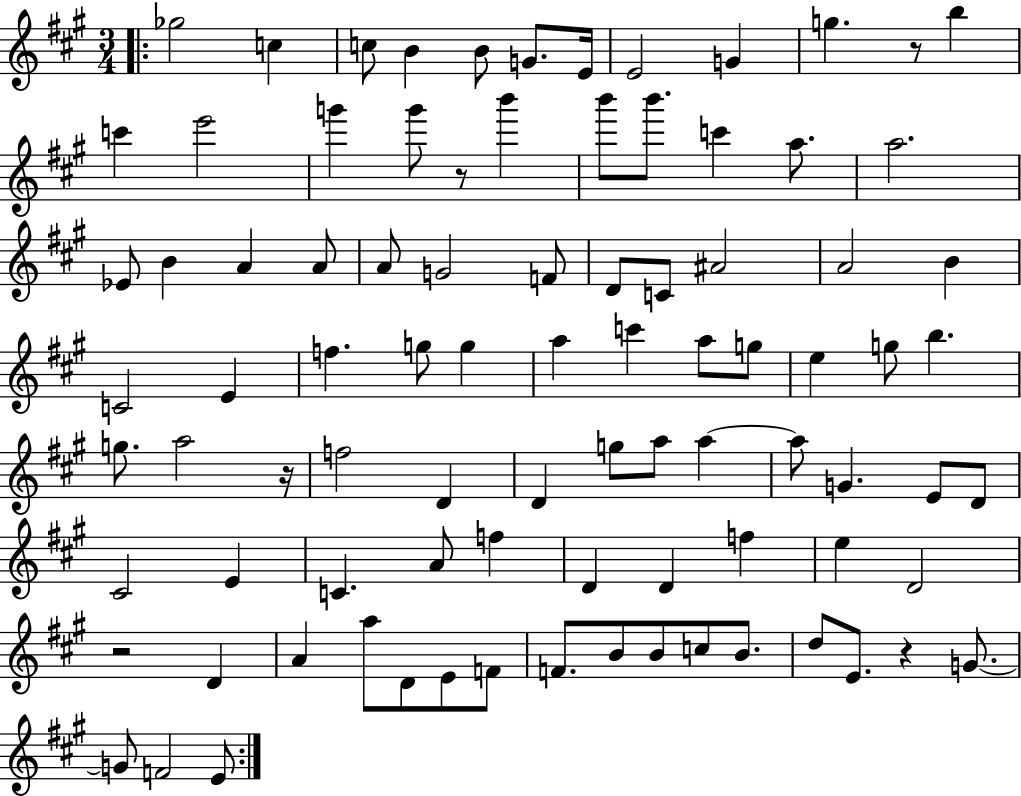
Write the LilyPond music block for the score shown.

{
  \clef treble
  \numericTimeSignature
  \time 3/4
  \key a \major
  \repeat volta 2 { \bar ".|:" ges''2 c''4 | c''8 b'4 b'8 g'8. e'16 | e'2 g'4 | g''4. r8 b''4 | \break c'''4 e'''2 | g'''4 g'''8 r8 b'''4 | b'''8 b'''8. c'''4 a''8. | a''2. | \break ees'8 b'4 a'4 a'8 | a'8 g'2 f'8 | d'8 c'8 ais'2 | a'2 b'4 | \break c'2 e'4 | f''4. g''8 g''4 | a''4 c'''4 a''8 g''8 | e''4 g''8 b''4. | \break g''8. a''2 r16 | f''2 d'4 | d'4 g''8 a''8 a''4~ | a''8 g'4. e'8 d'8 | \break cis'2 e'4 | c'4. a'8 f''4 | d'4 d'4 f''4 | e''4 d'2 | \break r2 d'4 | a'4 a''8 d'8 e'8 f'8 | f'8. b'8 b'8 c''8 b'8. | d''8 e'8. r4 g'8.~ | \break g'8 f'2 e'8 | }
}